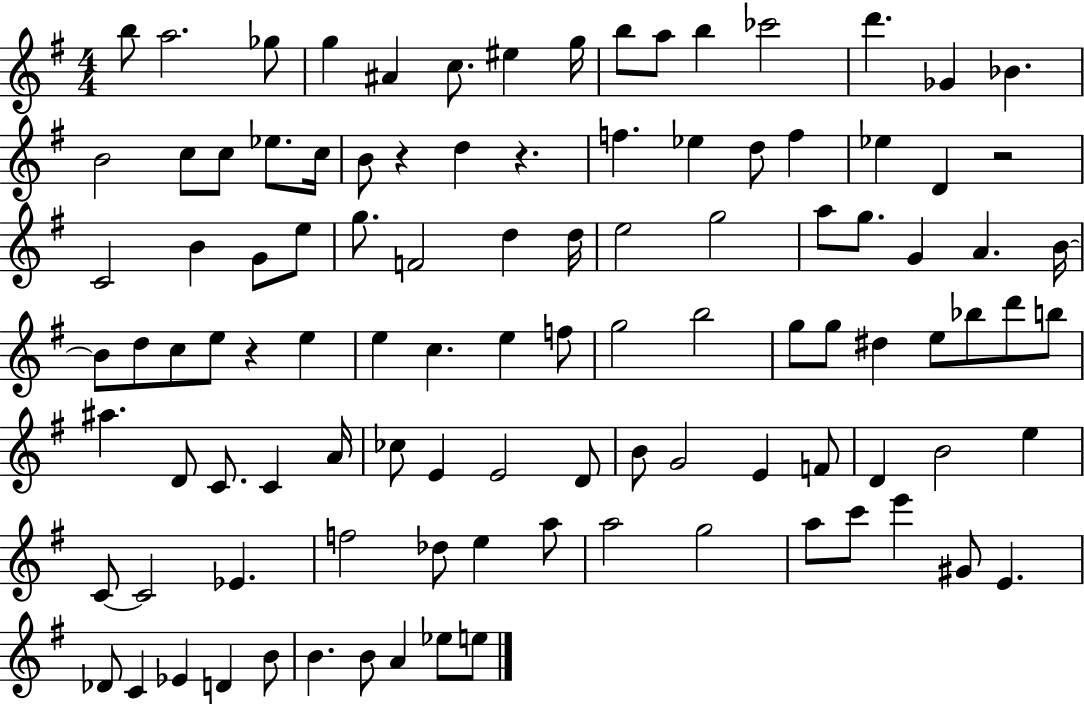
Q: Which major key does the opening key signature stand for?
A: G major